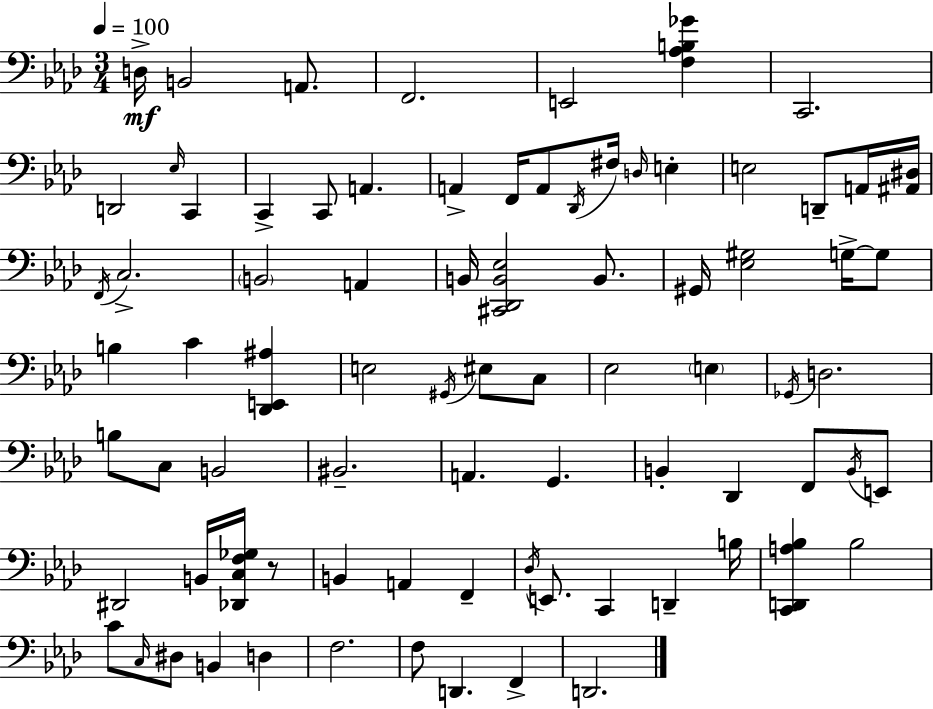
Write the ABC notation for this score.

X:1
T:
M:3/4
L:1/8
Q:1/4=100
K:Ab clef=bass
!mf!!accent!=D,/2 =B,,4 =A,,3/2 | F,,6 | =E,,4 [F,A,=B,_G]2 | C,,6 |
=D,,4 {E,/2} C,,2 | !accent!C,,2 C,, =A,,3 | !accent!=A,,2 F,,/2 =A,, {/D,,/2} ^F,/2 {=D,/2} .=E,2 | =E,4 !tenuto!=D,, =A,,/2 [^A,,^D,]/2 |
{/F,,/2} !accent!C,6 | =B,,4 =A,,2 | =B,,/2 [^C,,D,,=B,,E,]4 =B,,3/2 | ^G,,/2 [E,^G,]4 !accent!=G,/2- =G, |
=B,2 C2 [D,,=E,,^A,]2 | =E,4 {/^G,,/2} ^E, C, | E,4 =E,2 | {/_G,,/2} =D,6 |
=B, C, =B,,4 | !tenuto!^B,,6 | =A,,3 G,,3 | .=B,,2 D,,2 F,, {/=B,,/2} =E,, |
^D,,4 =B,,/2 [_D,,C,F,_G,]/2 z | =B,,2 =A,,2 !tenuto!F,,2 | {/D,/2} =E,,3/2 C,,2 !tenuto!=D,,2 =B,/2 | [C,,=D,,=A,B,]2 B,4 |
C {C,/2} ^D, =B,,2 =D,2 | F,6 | F, =D,,3 !accent!F,,2 | =D,,6 |]